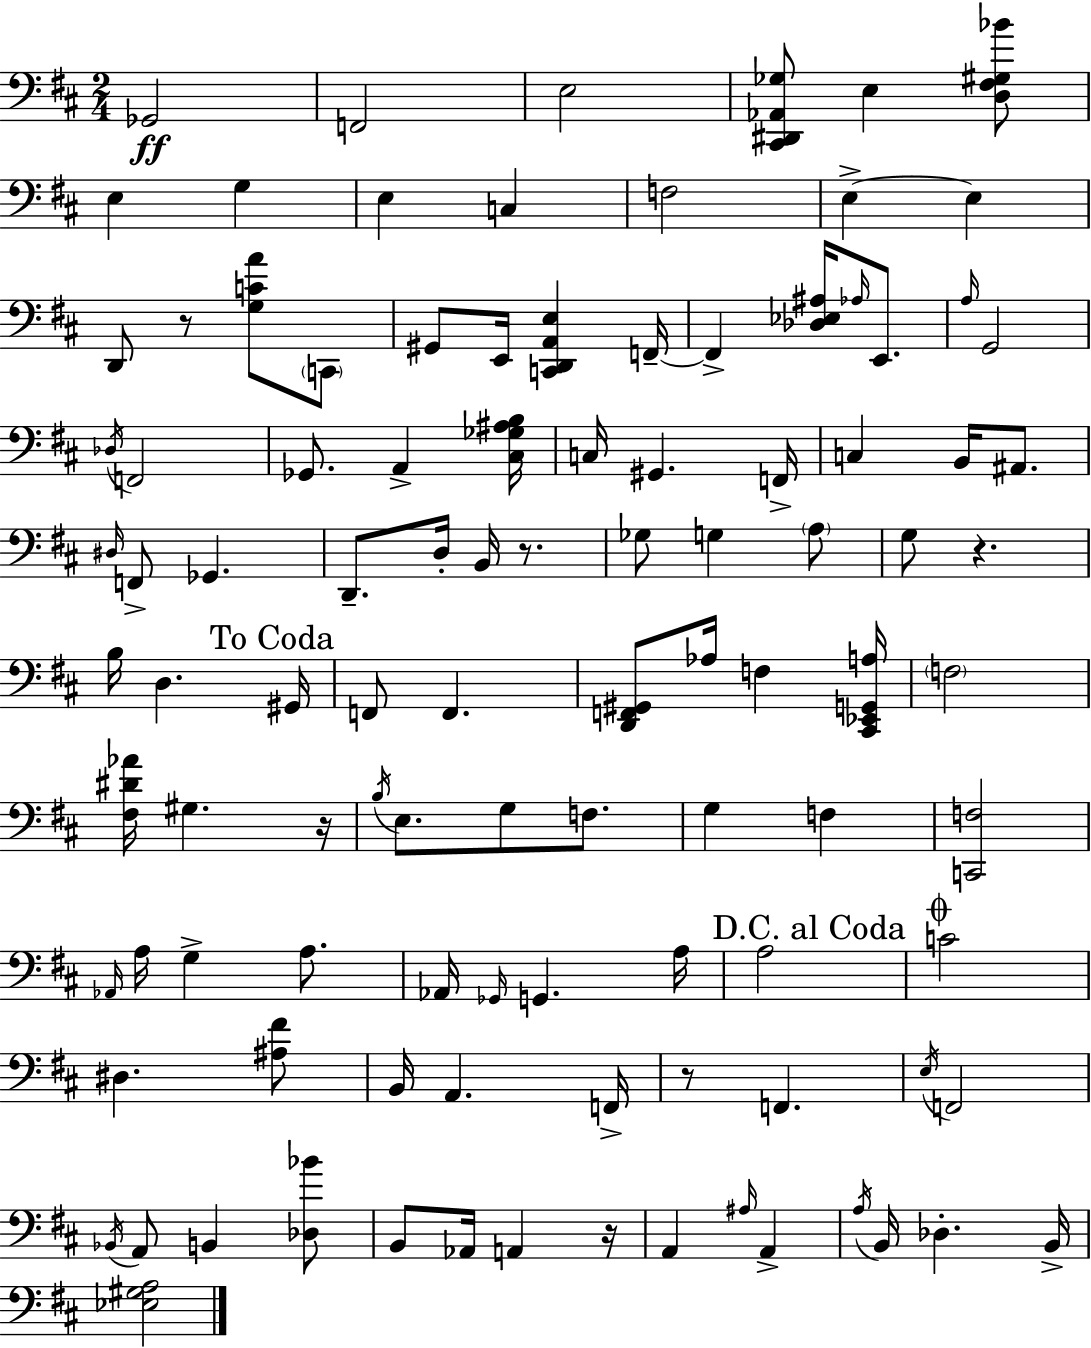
{
  \clef bass
  \numericTimeSignature
  \time 2/4
  \key d \major
  ges,2\ff | f,2 | e2 | <cis, dis, aes, ges>8 e4 <d fis gis bes'>8 | \break e4 g4 | e4 c4 | f2 | e4->~ e4 | \break d,8 r8 <g c' a'>8 \parenthesize c,8 | gis,8 e,16 <c, d, a, e>4 f,16--~ | f,4-> <des ees ais>16 \grace { aes16 } e,8. | \grace { a16 } g,2 | \break \acciaccatura { des16 } f,2 | ges,8. a,4-> <cis ges ais b>16 | c16 gis,4. f,16-> | c4 b,16 ais,8. | \break \grace { dis16 } f,8-> ges,4. | d,8.-- d16-. b,16 r8. | ges8 g4 \parenthesize a8 | g8 r4. | \break b16 d4. gis,16 | \once \override Score.RehearsalMark.break-visibility = #begin-of-line-invisible \once \override Score.RehearsalMark.self-alignment-X = #RIGHT \mark "To Coda" f,8 f,4. | <d, f, gis,>8 aes16 f4 <cis, ees, g, a>16 | \parenthesize f2 | \break <fis dis' aes'>16 gis4. r16 | \acciaccatura { b16 } e8. g8 f8. | g4 f4 | <c, f>2 | \break \grace { aes,16 } a16 g4-> a8. | aes,16 \grace { ges,16 } g,4. a16 | a2 | \once \override Score.RehearsalMark.break-visibility = #begin-of-line-invisible \once \override Score.RehearsalMark.self-alignment-X = #RIGHT \mark "D.C. al Coda" <>^\markup { \musicglyph "scripts.coda" } c'2 | \break dis4. <ais fis'>8 | b,16 a,4. f,16-> | r8 f,4. | \acciaccatura { e16 } f,2 | \break \acciaccatura { bes,16 } a,8 b,4 <des bes'>8 | b,8 aes,16 a,4 r16 | a,4 \grace { ais16 } a,4-> | \acciaccatura { a16 } b,16 des4.-. b,16-> | \break <ees gis a>2 | \bar "|."
}